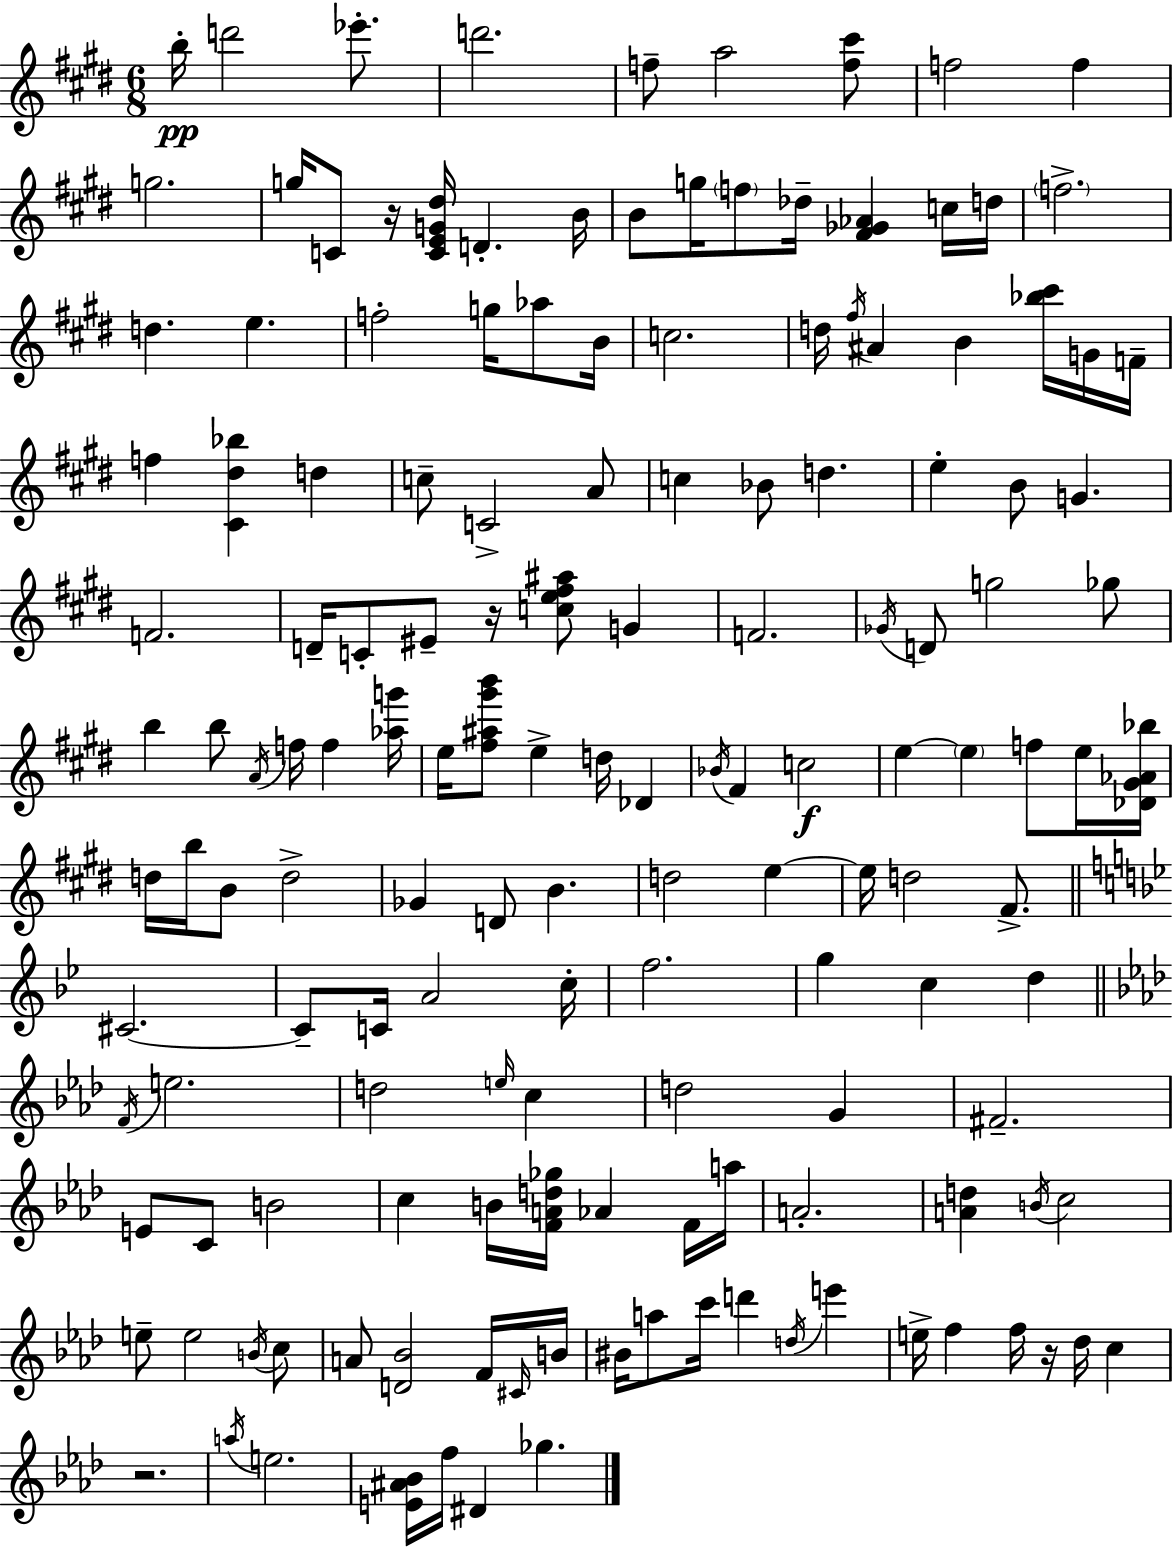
B5/s D6/h Eb6/e. D6/h. F5/e A5/h [F5,C#6]/e F5/h F5/q G5/h. G5/s C4/e R/s [C4,E4,G4,D#5]/s D4/q. B4/s B4/e G5/s F5/e Db5/s [F#4,Gb4,Ab4]/q C5/s D5/s F5/h. D5/q. E5/q. F5/h G5/s Ab5/e B4/s C5/h. D5/s {F#5/s} A#4/q B4/q [Bb5,C#6]/s G4/s F4/s F5/q [C#4,D#5,Bb5]/q D5/q C5/e C4/h A4/e C5/q Bb4/e D5/q. E5/q B4/e G4/q. F4/h. D4/s C4/e E#4/e R/s [C5,E5,F#5,A#5]/e G4/q F4/h. {Gb4/s} D4/e G5/h Gb5/e B5/q B5/e {A4/s} F5/s F5/q [Ab5,G6]/s E5/s [F#5,A#5,G#6,B6]/e E5/q D5/s Db4/q {Bb4/s} F#4/q C5/h E5/q E5/q F5/e E5/s [Db4,G#4,Ab4,Bb5]/s D5/s B5/s B4/e D5/h Gb4/q D4/e B4/q. D5/h E5/q E5/s D5/h F#4/e. C#4/h. C#4/e C4/s A4/h C5/s F5/h. G5/q C5/q D5/q {F4/s} E5/h. D5/h {E5/s} C5/q D5/h G4/q F#4/h. E4/e C4/e B4/h C5/q B4/s [F4,A4,D5,Gb5]/s Ab4/q F4/s A5/s A4/h. [A4,D5]/q {B4/s} C5/h E5/e E5/h {B4/s} C5/e A4/e [D4,Bb4]/h F4/s {C#4/s} B4/s B#4/s A5/e C6/s D6/q {D5/s} E6/q E5/s F5/q F5/s R/s Db5/s C5/q R/h. {A5/s} E5/h. [E4,A#4,Bb4]/s F5/s D#4/q Gb5/q.